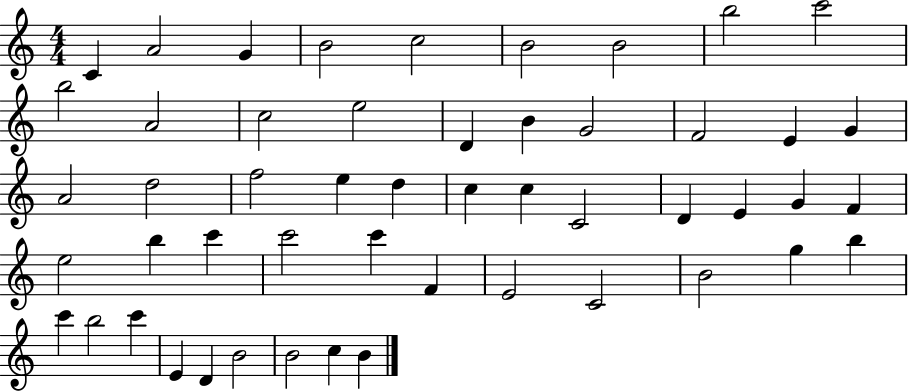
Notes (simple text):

C4/q A4/h G4/q B4/h C5/h B4/h B4/h B5/h C6/h B5/h A4/h C5/h E5/h D4/q B4/q G4/h F4/h E4/q G4/q A4/h D5/h F5/h E5/q D5/q C5/q C5/q C4/h D4/q E4/q G4/q F4/q E5/h B5/q C6/q C6/h C6/q F4/q E4/h C4/h B4/h G5/q B5/q C6/q B5/h C6/q E4/q D4/q B4/h B4/h C5/q B4/q